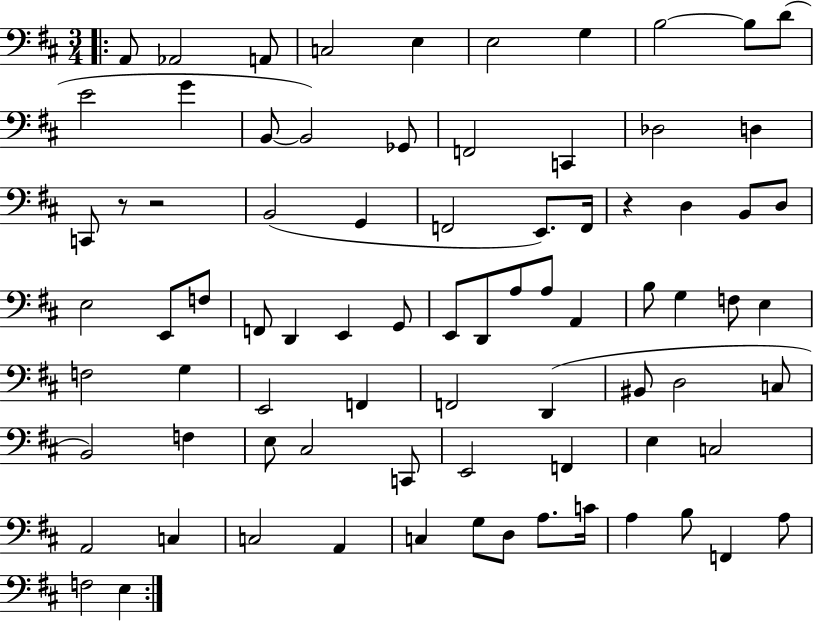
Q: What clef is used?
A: bass